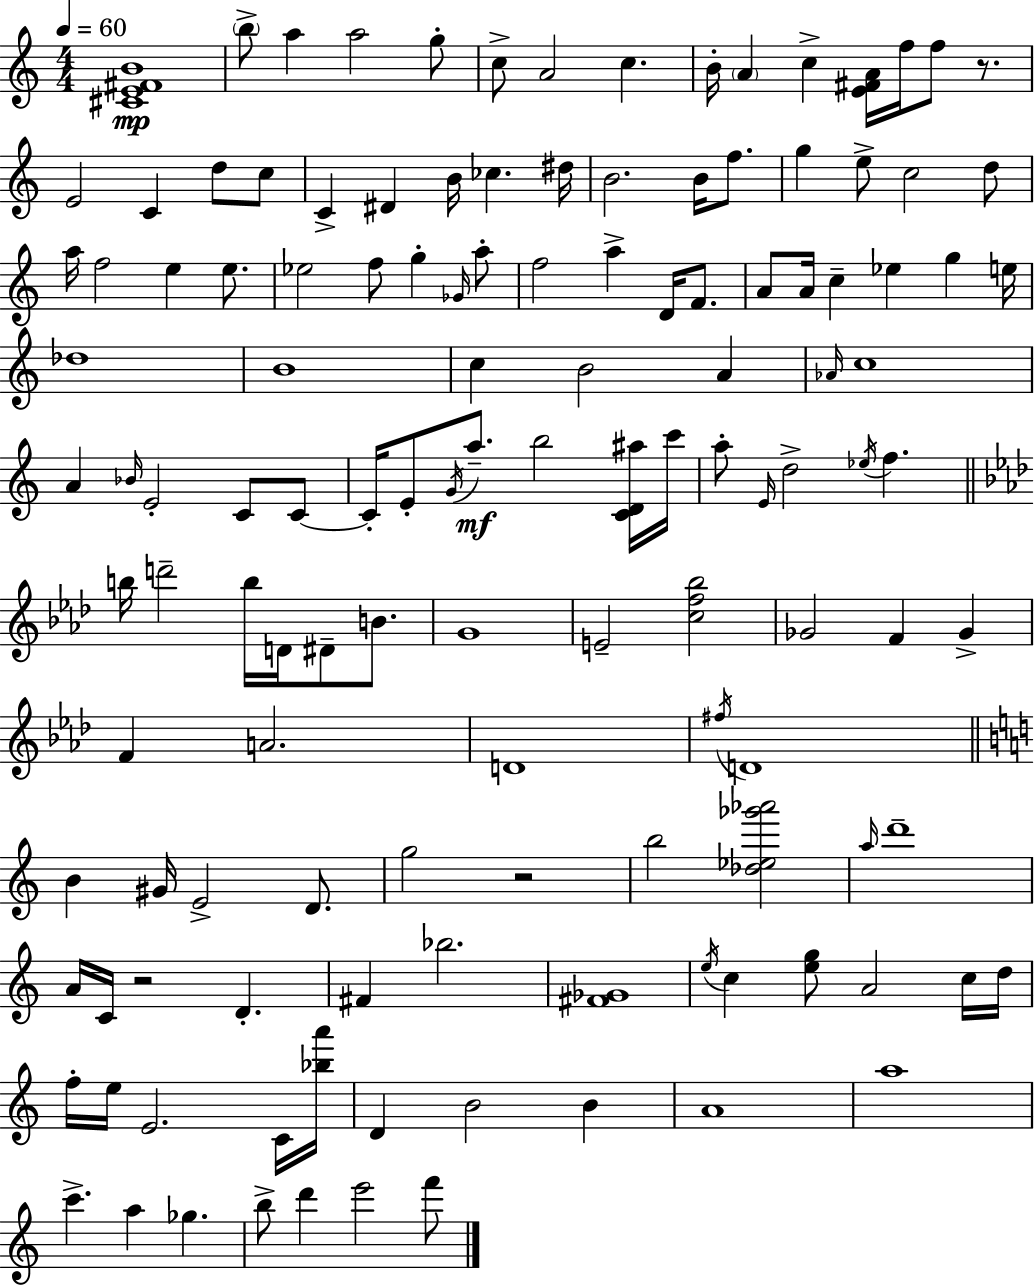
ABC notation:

X:1
T:
M:4/4
L:1/8
Q:1/4=60
K:C
!mp![^CE^FB]8 | !accent!b a2 a4 .g | !accent!c A4 c3 | .B/2 A2 !accent!c2 [E^FA]/2 =f/2 =f z3/2 |
E4 C2 d c | !accent!C2 ^D2 B/2 _c3 ^d/2 | B6 B/2 f3/2 | g2 !accent!e c4 d |
a/2 f4 e2 e3/2 | _e4 f .g2 {_G/2} .a | f4 !accent!a2 D/2 F3/2 | A A/2 !tenuto!c2 _e2 g2 =e/2 |
_d8 | B8 | c2 B4 A2 | {_A/2} c8 |
A2 {_B/2} .E4 C C- | .C/2 .E {/G/2} !mf!!tenuto!a3/2 b4 [CD^a]/2 c'/2 | .a {E/2} !accent!d4 {/_e/2} f3 ||
K:Fm
=b/2 !tenuto!=d'4 =b/2 =D/2 !tenuto!^D =B3/2 | G8 | !tenuto!=E4 [cfb]4 | _G4 F2 !accent!_G2 |
F2 =A6 | =D8 | {/^f/2} =D8 ||
K:C
B2 ^G/2 !accent!E4 D3/2 | g4 z4 | b4 [_d_e_g'_a']4 | {a/2} !tenuto!d'8 |
A/2 C/2 z4 .D3 | ^F2 _b6 | [^F_G]8 | {/e/2} c2 [eg] A4 c/2 d/2 |
.f/2 e/2 E6 C/2 [_ba']/2 | D2 B4 B2 | A8 | a8 |
!accent!c'3 a2 _g3 | !accent!b d'2 e'4 f' |]